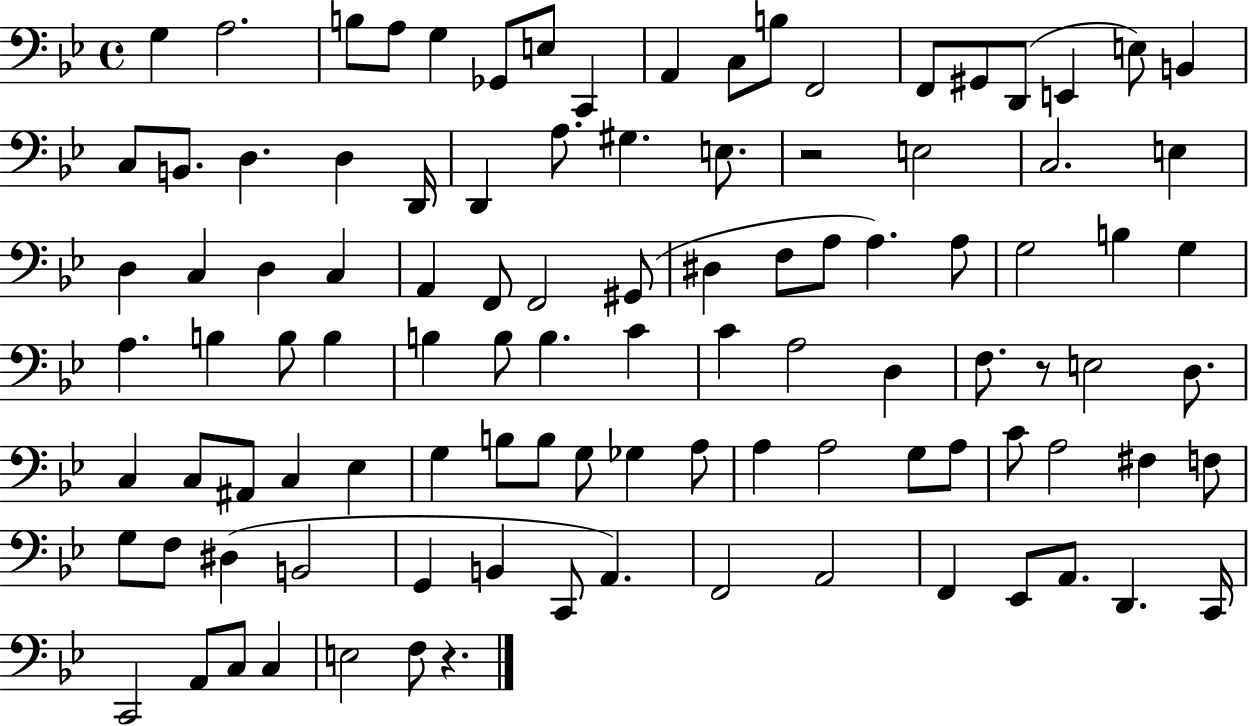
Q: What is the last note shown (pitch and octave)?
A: F3